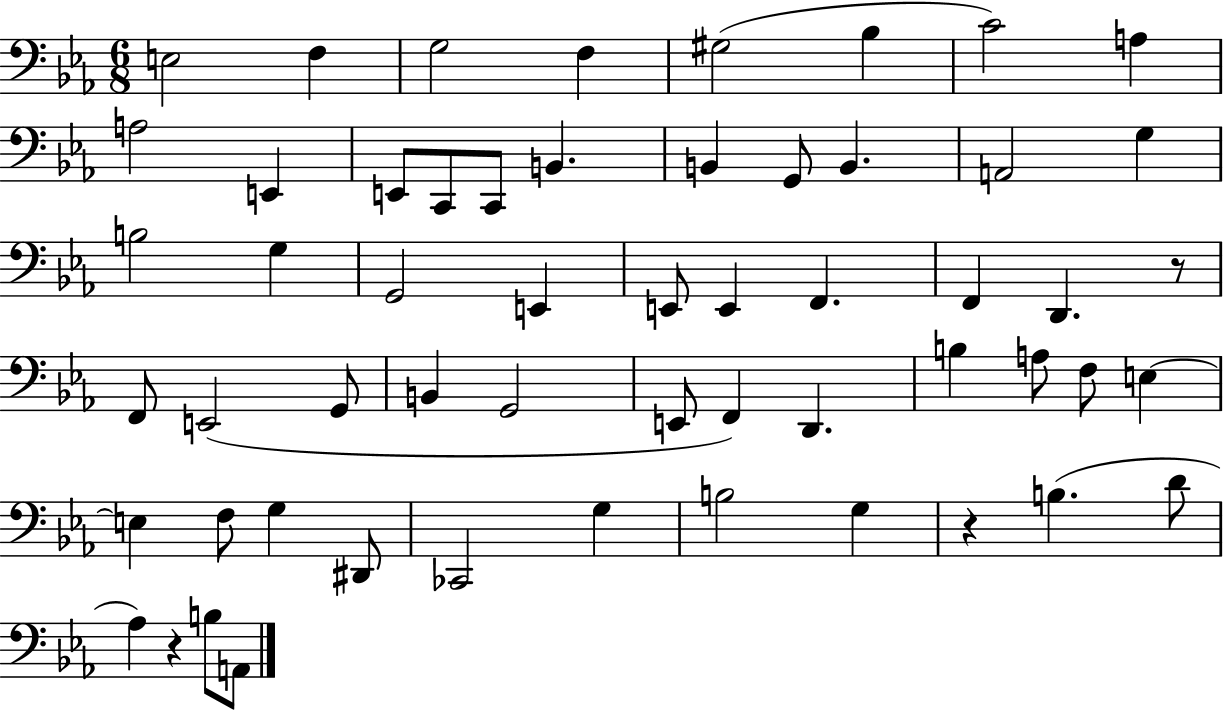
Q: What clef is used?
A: bass